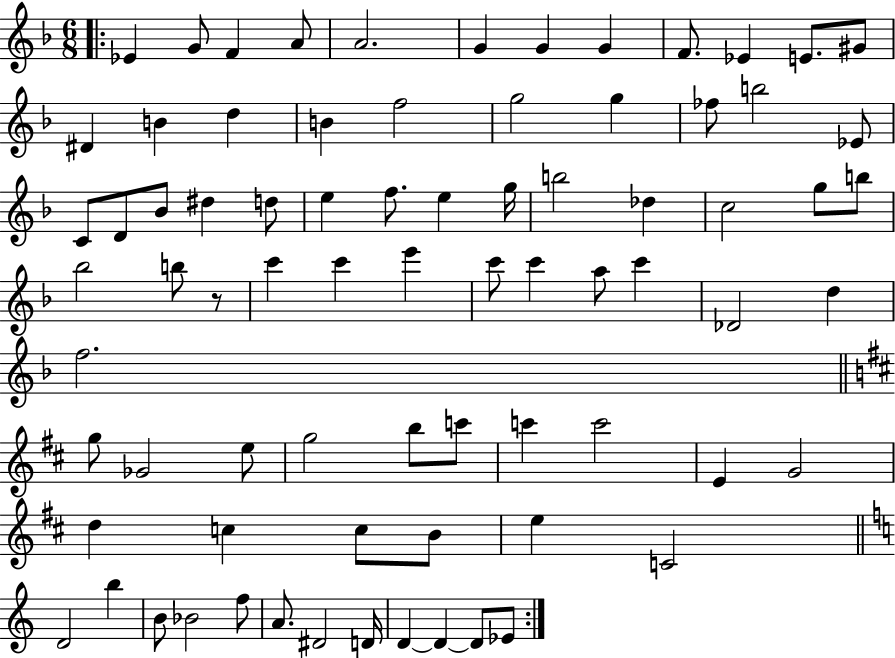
Eb4/q G4/e F4/q A4/e A4/h. G4/q G4/q G4/q F4/e. Eb4/q E4/e. G#4/e D#4/q B4/q D5/q B4/q F5/h G5/h G5/q Fb5/e B5/h Eb4/e C4/e D4/e Bb4/e D#5/q D5/e E5/q F5/e. E5/q G5/s B5/h Db5/q C5/h G5/e B5/e Bb5/h B5/e R/e C6/q C6/q E6/q C6/e C6/q A5/e C6/q Db4/h D5/q F5/h. G5/e Gb4/h E5/e G5/h B5/e C6/e C6/q C6/h E4/q G4/h D5/q C5/q C5/e B4/e E5/q C4/h D4/h B5/q B4/e Bb4/h F5/e A4/e. D#4/h D4/s D4/q D4/q D4/e Eb4/e